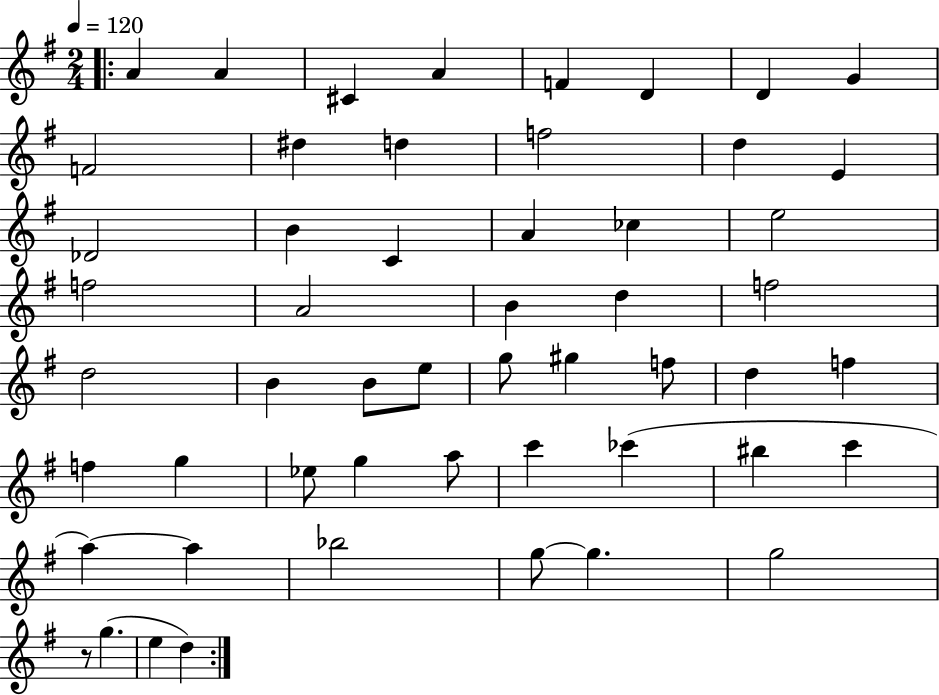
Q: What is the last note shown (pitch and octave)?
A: D5